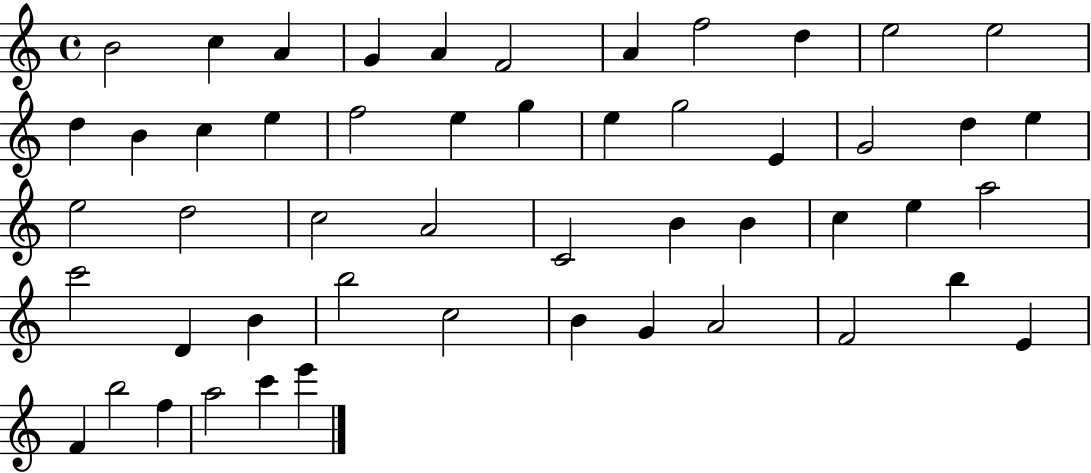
B4/h C5/q A4/q G4/q A4/q F4/h A4/q F5/h D5/q E5/h E5/h D5/q B4/q C5/q E5/q F5/h E5/q G5/q E5/q G5/h E4/q G4/h D5/q E5/q E5/h D5/h C5/h A4/h C4/h B4/q B4/q C5/q E5/q A5/h C6/h D4/q B4/q B5/h C5/h B4/q G4/q A4/h F4/h B5/q E4/q F4/q B5/h F5/q A5/h C6/q E6/q